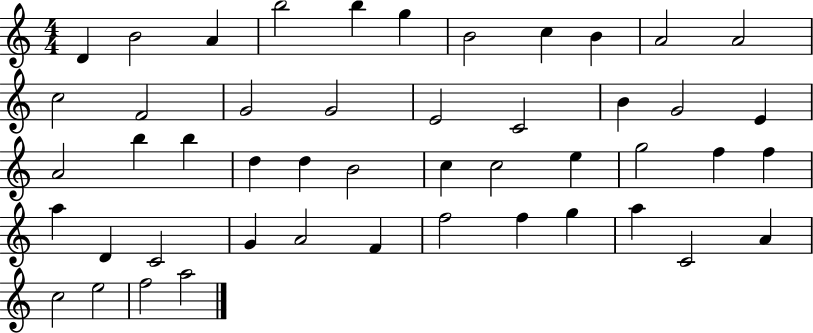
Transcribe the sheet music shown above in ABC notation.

X:1
T:
M:4/4
L:1/8
K:C
D2 B4 A2 | b4 b2 g2 | B4 c2 B2 | A4 A4 |
c4 F4 | G4 G4 | E4 C4 | B2 G4 E2 |
A4 b2 b2 | d2 d2 B4 | c2 c4 e2 | g4 f2 f2 |
a2 D2 C4 | G2 A4 F2 | f4 f2 g2 | a2 C4 A2 |
c4 e4 | f4 a4 |]